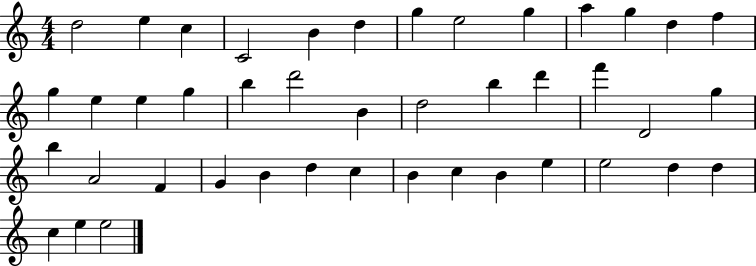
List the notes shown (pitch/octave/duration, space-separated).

D5/h E5/q C5/q C4/h B4/q D5/q G5/q E5/h G5/q A5/q G5/q D5/q F5/q G5/q E5/q E5/q G5/q B5/q D6/h B4/q D5/h B5/q D6/q F6/q D4/h G5/q B5/q A4/h F4/q G4/q B4/q D5/q C5/q B4/q C5/q B4/q E5/q E5/h D5/q D5/q C5/q E5/q E5/h